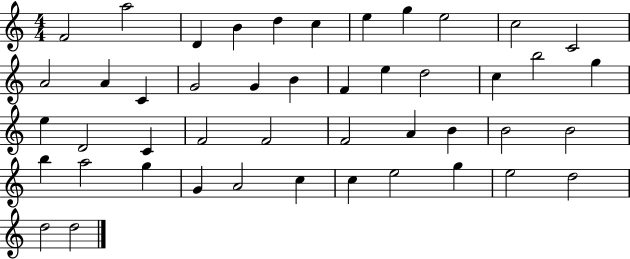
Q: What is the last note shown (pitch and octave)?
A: D5